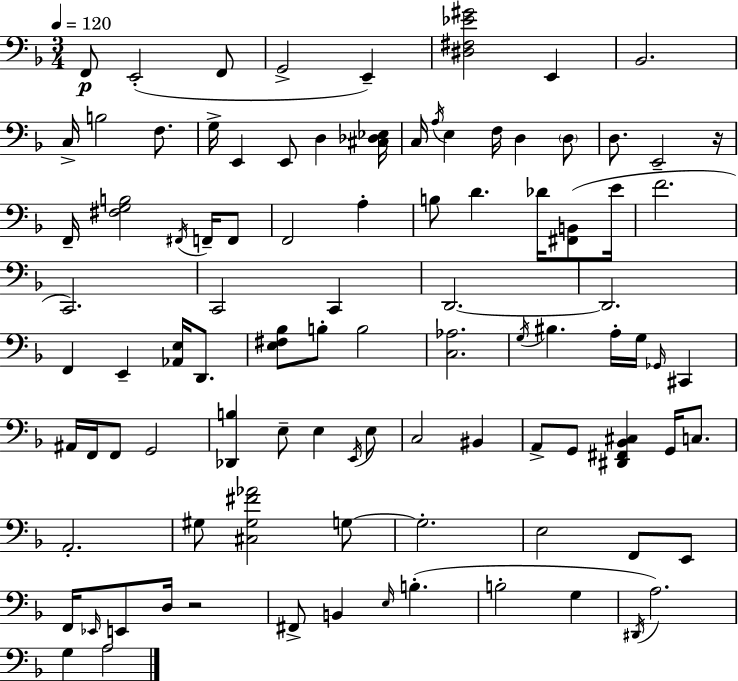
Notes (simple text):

F2/e E2/h F2/e G2/h E2/q [D#3,F#3,Eb4,G#4]/h E2/q Bb2/h. C3/s B3/h F3/e. G3/s E2/q E2/e D3/q [C#3,Db3,Eb3]/s C3/s {A3/s} E3/q F3/s D3/q D3/e D3/e. E2/h R/s F2/s [F#3,G3,B3]/h {F#2/s} F2/s F2/e F2/h A3/q B3/e D4/q. Db4/s [F#2,B2]/e E4/s F4/h. C2/h. C2/h C2/q D2/h. D2/h. F2/q E2/q [Ab2,E3]/s D2/e. [E3,F#3,Bb3]/e B3/e B3/h [C3,Ab3]/h. {G3/s} B#3/q. A3/s G3/s {Gb2/s} C#2/q A#2/s F2/s F2/e G2/h [Db2,B3]/q E3/e E3/q {E2/s} E3/e C3/h B#2/q A2/e G2/e [D#2,F#2,Bb2,C#3]/q G2/s C3/e. A2/h. G#3/e [C#3,G#3,F#4,Ab4]/h G3/e G3/h. E3/h F2/e E2/e F2/s {Eb2/s} E2/e D3/s R/h F#2/e B2/q {E3/s} B3/q. B3/h G3/q {D#2/s} A3/h. G3/q A3/h